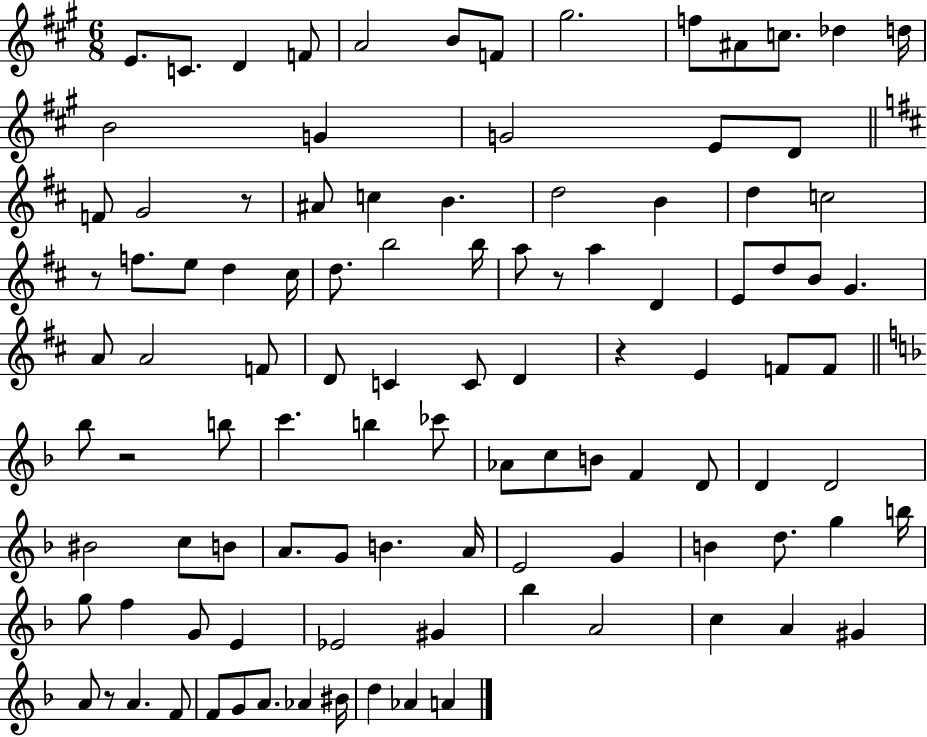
{
  \clef treble
  \numericTimeSignature
  \time 6/8
  \key a \major
  e'8. c'8. d'4 f'8 | a'2 b'8 f'8 | gis''2. | f''8 ais'8 c''8. des''4 d''16 | \break b'2 g'4 | g'2 e'8 d'8 | \bar "||" \break \key d \major f'8 g'2 r8 | ais'8 c''4 b'4. | d''2 b'4 | d''4 c''2 | \break r8 f''8. e''8 d''4 cis''16 | d''8. b''2 b''16 | a''8 r8 a''4 d'4 | e'8 d''8 b'8 g'4. | \break a'8 a'2 f'8 | d'8 c'4 c'8 d'4 | r4 e'4 f'8 f'8 | \bar "||" \break \key f \major bes''8 r2 b''8 | c'''4. b''4 ces'''8 | aes'8 c''8 b'8 f'4 d'8 | d'4 d'2 | \break bis'2 c''8 b'8 | a'8. g'8 b'4. a'16 | e'2 g'4 | b'4 d''8. g''4 b''16 | \break g''8 f''4 g'8 e'4 | ees'2 gis'4 | bes''4 a'2 | c''4 a'4 gis'4 | \break a'8 r8 a'4. f'8 | f'8 g'8 a'8. aes'4 bis'16 | d''4 aes'4 a'4 | \bar "|."
}